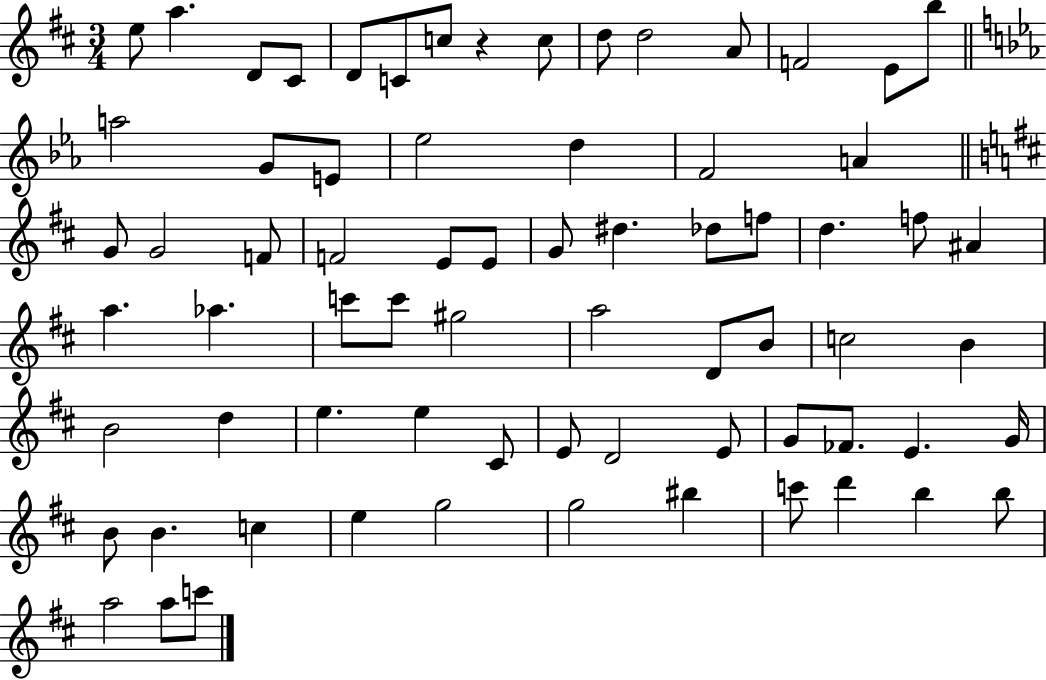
E5/e A5/q. D4/e C#4/e D4/e C4/e C5/e R/q C5/e D5/e D5/h A4/e F4/h E4/e B5/e A5/h G4/e E4/e Eb5/h D5/q F4/h A4/q G4/e G4/h F4/e F4/h E4/e E4/e G4/e D#5/q. Db5/e F5/e D5/q. F5/e A#4/q A5/q. Ab5/q. C6/e C6/e G#5/h A5/h D4/e B4/e C5/h B4/q B4/h D5/q E5/q. E5/q C#4/e E4/e D4/h E4/e G4/e Fb4/e. E4/q. G4/s B4/e B4/q. C5/q E5/q G5/h G5/h B#5/q C6/e D6/q B5/q B5/e A5/h A5/e C6/e